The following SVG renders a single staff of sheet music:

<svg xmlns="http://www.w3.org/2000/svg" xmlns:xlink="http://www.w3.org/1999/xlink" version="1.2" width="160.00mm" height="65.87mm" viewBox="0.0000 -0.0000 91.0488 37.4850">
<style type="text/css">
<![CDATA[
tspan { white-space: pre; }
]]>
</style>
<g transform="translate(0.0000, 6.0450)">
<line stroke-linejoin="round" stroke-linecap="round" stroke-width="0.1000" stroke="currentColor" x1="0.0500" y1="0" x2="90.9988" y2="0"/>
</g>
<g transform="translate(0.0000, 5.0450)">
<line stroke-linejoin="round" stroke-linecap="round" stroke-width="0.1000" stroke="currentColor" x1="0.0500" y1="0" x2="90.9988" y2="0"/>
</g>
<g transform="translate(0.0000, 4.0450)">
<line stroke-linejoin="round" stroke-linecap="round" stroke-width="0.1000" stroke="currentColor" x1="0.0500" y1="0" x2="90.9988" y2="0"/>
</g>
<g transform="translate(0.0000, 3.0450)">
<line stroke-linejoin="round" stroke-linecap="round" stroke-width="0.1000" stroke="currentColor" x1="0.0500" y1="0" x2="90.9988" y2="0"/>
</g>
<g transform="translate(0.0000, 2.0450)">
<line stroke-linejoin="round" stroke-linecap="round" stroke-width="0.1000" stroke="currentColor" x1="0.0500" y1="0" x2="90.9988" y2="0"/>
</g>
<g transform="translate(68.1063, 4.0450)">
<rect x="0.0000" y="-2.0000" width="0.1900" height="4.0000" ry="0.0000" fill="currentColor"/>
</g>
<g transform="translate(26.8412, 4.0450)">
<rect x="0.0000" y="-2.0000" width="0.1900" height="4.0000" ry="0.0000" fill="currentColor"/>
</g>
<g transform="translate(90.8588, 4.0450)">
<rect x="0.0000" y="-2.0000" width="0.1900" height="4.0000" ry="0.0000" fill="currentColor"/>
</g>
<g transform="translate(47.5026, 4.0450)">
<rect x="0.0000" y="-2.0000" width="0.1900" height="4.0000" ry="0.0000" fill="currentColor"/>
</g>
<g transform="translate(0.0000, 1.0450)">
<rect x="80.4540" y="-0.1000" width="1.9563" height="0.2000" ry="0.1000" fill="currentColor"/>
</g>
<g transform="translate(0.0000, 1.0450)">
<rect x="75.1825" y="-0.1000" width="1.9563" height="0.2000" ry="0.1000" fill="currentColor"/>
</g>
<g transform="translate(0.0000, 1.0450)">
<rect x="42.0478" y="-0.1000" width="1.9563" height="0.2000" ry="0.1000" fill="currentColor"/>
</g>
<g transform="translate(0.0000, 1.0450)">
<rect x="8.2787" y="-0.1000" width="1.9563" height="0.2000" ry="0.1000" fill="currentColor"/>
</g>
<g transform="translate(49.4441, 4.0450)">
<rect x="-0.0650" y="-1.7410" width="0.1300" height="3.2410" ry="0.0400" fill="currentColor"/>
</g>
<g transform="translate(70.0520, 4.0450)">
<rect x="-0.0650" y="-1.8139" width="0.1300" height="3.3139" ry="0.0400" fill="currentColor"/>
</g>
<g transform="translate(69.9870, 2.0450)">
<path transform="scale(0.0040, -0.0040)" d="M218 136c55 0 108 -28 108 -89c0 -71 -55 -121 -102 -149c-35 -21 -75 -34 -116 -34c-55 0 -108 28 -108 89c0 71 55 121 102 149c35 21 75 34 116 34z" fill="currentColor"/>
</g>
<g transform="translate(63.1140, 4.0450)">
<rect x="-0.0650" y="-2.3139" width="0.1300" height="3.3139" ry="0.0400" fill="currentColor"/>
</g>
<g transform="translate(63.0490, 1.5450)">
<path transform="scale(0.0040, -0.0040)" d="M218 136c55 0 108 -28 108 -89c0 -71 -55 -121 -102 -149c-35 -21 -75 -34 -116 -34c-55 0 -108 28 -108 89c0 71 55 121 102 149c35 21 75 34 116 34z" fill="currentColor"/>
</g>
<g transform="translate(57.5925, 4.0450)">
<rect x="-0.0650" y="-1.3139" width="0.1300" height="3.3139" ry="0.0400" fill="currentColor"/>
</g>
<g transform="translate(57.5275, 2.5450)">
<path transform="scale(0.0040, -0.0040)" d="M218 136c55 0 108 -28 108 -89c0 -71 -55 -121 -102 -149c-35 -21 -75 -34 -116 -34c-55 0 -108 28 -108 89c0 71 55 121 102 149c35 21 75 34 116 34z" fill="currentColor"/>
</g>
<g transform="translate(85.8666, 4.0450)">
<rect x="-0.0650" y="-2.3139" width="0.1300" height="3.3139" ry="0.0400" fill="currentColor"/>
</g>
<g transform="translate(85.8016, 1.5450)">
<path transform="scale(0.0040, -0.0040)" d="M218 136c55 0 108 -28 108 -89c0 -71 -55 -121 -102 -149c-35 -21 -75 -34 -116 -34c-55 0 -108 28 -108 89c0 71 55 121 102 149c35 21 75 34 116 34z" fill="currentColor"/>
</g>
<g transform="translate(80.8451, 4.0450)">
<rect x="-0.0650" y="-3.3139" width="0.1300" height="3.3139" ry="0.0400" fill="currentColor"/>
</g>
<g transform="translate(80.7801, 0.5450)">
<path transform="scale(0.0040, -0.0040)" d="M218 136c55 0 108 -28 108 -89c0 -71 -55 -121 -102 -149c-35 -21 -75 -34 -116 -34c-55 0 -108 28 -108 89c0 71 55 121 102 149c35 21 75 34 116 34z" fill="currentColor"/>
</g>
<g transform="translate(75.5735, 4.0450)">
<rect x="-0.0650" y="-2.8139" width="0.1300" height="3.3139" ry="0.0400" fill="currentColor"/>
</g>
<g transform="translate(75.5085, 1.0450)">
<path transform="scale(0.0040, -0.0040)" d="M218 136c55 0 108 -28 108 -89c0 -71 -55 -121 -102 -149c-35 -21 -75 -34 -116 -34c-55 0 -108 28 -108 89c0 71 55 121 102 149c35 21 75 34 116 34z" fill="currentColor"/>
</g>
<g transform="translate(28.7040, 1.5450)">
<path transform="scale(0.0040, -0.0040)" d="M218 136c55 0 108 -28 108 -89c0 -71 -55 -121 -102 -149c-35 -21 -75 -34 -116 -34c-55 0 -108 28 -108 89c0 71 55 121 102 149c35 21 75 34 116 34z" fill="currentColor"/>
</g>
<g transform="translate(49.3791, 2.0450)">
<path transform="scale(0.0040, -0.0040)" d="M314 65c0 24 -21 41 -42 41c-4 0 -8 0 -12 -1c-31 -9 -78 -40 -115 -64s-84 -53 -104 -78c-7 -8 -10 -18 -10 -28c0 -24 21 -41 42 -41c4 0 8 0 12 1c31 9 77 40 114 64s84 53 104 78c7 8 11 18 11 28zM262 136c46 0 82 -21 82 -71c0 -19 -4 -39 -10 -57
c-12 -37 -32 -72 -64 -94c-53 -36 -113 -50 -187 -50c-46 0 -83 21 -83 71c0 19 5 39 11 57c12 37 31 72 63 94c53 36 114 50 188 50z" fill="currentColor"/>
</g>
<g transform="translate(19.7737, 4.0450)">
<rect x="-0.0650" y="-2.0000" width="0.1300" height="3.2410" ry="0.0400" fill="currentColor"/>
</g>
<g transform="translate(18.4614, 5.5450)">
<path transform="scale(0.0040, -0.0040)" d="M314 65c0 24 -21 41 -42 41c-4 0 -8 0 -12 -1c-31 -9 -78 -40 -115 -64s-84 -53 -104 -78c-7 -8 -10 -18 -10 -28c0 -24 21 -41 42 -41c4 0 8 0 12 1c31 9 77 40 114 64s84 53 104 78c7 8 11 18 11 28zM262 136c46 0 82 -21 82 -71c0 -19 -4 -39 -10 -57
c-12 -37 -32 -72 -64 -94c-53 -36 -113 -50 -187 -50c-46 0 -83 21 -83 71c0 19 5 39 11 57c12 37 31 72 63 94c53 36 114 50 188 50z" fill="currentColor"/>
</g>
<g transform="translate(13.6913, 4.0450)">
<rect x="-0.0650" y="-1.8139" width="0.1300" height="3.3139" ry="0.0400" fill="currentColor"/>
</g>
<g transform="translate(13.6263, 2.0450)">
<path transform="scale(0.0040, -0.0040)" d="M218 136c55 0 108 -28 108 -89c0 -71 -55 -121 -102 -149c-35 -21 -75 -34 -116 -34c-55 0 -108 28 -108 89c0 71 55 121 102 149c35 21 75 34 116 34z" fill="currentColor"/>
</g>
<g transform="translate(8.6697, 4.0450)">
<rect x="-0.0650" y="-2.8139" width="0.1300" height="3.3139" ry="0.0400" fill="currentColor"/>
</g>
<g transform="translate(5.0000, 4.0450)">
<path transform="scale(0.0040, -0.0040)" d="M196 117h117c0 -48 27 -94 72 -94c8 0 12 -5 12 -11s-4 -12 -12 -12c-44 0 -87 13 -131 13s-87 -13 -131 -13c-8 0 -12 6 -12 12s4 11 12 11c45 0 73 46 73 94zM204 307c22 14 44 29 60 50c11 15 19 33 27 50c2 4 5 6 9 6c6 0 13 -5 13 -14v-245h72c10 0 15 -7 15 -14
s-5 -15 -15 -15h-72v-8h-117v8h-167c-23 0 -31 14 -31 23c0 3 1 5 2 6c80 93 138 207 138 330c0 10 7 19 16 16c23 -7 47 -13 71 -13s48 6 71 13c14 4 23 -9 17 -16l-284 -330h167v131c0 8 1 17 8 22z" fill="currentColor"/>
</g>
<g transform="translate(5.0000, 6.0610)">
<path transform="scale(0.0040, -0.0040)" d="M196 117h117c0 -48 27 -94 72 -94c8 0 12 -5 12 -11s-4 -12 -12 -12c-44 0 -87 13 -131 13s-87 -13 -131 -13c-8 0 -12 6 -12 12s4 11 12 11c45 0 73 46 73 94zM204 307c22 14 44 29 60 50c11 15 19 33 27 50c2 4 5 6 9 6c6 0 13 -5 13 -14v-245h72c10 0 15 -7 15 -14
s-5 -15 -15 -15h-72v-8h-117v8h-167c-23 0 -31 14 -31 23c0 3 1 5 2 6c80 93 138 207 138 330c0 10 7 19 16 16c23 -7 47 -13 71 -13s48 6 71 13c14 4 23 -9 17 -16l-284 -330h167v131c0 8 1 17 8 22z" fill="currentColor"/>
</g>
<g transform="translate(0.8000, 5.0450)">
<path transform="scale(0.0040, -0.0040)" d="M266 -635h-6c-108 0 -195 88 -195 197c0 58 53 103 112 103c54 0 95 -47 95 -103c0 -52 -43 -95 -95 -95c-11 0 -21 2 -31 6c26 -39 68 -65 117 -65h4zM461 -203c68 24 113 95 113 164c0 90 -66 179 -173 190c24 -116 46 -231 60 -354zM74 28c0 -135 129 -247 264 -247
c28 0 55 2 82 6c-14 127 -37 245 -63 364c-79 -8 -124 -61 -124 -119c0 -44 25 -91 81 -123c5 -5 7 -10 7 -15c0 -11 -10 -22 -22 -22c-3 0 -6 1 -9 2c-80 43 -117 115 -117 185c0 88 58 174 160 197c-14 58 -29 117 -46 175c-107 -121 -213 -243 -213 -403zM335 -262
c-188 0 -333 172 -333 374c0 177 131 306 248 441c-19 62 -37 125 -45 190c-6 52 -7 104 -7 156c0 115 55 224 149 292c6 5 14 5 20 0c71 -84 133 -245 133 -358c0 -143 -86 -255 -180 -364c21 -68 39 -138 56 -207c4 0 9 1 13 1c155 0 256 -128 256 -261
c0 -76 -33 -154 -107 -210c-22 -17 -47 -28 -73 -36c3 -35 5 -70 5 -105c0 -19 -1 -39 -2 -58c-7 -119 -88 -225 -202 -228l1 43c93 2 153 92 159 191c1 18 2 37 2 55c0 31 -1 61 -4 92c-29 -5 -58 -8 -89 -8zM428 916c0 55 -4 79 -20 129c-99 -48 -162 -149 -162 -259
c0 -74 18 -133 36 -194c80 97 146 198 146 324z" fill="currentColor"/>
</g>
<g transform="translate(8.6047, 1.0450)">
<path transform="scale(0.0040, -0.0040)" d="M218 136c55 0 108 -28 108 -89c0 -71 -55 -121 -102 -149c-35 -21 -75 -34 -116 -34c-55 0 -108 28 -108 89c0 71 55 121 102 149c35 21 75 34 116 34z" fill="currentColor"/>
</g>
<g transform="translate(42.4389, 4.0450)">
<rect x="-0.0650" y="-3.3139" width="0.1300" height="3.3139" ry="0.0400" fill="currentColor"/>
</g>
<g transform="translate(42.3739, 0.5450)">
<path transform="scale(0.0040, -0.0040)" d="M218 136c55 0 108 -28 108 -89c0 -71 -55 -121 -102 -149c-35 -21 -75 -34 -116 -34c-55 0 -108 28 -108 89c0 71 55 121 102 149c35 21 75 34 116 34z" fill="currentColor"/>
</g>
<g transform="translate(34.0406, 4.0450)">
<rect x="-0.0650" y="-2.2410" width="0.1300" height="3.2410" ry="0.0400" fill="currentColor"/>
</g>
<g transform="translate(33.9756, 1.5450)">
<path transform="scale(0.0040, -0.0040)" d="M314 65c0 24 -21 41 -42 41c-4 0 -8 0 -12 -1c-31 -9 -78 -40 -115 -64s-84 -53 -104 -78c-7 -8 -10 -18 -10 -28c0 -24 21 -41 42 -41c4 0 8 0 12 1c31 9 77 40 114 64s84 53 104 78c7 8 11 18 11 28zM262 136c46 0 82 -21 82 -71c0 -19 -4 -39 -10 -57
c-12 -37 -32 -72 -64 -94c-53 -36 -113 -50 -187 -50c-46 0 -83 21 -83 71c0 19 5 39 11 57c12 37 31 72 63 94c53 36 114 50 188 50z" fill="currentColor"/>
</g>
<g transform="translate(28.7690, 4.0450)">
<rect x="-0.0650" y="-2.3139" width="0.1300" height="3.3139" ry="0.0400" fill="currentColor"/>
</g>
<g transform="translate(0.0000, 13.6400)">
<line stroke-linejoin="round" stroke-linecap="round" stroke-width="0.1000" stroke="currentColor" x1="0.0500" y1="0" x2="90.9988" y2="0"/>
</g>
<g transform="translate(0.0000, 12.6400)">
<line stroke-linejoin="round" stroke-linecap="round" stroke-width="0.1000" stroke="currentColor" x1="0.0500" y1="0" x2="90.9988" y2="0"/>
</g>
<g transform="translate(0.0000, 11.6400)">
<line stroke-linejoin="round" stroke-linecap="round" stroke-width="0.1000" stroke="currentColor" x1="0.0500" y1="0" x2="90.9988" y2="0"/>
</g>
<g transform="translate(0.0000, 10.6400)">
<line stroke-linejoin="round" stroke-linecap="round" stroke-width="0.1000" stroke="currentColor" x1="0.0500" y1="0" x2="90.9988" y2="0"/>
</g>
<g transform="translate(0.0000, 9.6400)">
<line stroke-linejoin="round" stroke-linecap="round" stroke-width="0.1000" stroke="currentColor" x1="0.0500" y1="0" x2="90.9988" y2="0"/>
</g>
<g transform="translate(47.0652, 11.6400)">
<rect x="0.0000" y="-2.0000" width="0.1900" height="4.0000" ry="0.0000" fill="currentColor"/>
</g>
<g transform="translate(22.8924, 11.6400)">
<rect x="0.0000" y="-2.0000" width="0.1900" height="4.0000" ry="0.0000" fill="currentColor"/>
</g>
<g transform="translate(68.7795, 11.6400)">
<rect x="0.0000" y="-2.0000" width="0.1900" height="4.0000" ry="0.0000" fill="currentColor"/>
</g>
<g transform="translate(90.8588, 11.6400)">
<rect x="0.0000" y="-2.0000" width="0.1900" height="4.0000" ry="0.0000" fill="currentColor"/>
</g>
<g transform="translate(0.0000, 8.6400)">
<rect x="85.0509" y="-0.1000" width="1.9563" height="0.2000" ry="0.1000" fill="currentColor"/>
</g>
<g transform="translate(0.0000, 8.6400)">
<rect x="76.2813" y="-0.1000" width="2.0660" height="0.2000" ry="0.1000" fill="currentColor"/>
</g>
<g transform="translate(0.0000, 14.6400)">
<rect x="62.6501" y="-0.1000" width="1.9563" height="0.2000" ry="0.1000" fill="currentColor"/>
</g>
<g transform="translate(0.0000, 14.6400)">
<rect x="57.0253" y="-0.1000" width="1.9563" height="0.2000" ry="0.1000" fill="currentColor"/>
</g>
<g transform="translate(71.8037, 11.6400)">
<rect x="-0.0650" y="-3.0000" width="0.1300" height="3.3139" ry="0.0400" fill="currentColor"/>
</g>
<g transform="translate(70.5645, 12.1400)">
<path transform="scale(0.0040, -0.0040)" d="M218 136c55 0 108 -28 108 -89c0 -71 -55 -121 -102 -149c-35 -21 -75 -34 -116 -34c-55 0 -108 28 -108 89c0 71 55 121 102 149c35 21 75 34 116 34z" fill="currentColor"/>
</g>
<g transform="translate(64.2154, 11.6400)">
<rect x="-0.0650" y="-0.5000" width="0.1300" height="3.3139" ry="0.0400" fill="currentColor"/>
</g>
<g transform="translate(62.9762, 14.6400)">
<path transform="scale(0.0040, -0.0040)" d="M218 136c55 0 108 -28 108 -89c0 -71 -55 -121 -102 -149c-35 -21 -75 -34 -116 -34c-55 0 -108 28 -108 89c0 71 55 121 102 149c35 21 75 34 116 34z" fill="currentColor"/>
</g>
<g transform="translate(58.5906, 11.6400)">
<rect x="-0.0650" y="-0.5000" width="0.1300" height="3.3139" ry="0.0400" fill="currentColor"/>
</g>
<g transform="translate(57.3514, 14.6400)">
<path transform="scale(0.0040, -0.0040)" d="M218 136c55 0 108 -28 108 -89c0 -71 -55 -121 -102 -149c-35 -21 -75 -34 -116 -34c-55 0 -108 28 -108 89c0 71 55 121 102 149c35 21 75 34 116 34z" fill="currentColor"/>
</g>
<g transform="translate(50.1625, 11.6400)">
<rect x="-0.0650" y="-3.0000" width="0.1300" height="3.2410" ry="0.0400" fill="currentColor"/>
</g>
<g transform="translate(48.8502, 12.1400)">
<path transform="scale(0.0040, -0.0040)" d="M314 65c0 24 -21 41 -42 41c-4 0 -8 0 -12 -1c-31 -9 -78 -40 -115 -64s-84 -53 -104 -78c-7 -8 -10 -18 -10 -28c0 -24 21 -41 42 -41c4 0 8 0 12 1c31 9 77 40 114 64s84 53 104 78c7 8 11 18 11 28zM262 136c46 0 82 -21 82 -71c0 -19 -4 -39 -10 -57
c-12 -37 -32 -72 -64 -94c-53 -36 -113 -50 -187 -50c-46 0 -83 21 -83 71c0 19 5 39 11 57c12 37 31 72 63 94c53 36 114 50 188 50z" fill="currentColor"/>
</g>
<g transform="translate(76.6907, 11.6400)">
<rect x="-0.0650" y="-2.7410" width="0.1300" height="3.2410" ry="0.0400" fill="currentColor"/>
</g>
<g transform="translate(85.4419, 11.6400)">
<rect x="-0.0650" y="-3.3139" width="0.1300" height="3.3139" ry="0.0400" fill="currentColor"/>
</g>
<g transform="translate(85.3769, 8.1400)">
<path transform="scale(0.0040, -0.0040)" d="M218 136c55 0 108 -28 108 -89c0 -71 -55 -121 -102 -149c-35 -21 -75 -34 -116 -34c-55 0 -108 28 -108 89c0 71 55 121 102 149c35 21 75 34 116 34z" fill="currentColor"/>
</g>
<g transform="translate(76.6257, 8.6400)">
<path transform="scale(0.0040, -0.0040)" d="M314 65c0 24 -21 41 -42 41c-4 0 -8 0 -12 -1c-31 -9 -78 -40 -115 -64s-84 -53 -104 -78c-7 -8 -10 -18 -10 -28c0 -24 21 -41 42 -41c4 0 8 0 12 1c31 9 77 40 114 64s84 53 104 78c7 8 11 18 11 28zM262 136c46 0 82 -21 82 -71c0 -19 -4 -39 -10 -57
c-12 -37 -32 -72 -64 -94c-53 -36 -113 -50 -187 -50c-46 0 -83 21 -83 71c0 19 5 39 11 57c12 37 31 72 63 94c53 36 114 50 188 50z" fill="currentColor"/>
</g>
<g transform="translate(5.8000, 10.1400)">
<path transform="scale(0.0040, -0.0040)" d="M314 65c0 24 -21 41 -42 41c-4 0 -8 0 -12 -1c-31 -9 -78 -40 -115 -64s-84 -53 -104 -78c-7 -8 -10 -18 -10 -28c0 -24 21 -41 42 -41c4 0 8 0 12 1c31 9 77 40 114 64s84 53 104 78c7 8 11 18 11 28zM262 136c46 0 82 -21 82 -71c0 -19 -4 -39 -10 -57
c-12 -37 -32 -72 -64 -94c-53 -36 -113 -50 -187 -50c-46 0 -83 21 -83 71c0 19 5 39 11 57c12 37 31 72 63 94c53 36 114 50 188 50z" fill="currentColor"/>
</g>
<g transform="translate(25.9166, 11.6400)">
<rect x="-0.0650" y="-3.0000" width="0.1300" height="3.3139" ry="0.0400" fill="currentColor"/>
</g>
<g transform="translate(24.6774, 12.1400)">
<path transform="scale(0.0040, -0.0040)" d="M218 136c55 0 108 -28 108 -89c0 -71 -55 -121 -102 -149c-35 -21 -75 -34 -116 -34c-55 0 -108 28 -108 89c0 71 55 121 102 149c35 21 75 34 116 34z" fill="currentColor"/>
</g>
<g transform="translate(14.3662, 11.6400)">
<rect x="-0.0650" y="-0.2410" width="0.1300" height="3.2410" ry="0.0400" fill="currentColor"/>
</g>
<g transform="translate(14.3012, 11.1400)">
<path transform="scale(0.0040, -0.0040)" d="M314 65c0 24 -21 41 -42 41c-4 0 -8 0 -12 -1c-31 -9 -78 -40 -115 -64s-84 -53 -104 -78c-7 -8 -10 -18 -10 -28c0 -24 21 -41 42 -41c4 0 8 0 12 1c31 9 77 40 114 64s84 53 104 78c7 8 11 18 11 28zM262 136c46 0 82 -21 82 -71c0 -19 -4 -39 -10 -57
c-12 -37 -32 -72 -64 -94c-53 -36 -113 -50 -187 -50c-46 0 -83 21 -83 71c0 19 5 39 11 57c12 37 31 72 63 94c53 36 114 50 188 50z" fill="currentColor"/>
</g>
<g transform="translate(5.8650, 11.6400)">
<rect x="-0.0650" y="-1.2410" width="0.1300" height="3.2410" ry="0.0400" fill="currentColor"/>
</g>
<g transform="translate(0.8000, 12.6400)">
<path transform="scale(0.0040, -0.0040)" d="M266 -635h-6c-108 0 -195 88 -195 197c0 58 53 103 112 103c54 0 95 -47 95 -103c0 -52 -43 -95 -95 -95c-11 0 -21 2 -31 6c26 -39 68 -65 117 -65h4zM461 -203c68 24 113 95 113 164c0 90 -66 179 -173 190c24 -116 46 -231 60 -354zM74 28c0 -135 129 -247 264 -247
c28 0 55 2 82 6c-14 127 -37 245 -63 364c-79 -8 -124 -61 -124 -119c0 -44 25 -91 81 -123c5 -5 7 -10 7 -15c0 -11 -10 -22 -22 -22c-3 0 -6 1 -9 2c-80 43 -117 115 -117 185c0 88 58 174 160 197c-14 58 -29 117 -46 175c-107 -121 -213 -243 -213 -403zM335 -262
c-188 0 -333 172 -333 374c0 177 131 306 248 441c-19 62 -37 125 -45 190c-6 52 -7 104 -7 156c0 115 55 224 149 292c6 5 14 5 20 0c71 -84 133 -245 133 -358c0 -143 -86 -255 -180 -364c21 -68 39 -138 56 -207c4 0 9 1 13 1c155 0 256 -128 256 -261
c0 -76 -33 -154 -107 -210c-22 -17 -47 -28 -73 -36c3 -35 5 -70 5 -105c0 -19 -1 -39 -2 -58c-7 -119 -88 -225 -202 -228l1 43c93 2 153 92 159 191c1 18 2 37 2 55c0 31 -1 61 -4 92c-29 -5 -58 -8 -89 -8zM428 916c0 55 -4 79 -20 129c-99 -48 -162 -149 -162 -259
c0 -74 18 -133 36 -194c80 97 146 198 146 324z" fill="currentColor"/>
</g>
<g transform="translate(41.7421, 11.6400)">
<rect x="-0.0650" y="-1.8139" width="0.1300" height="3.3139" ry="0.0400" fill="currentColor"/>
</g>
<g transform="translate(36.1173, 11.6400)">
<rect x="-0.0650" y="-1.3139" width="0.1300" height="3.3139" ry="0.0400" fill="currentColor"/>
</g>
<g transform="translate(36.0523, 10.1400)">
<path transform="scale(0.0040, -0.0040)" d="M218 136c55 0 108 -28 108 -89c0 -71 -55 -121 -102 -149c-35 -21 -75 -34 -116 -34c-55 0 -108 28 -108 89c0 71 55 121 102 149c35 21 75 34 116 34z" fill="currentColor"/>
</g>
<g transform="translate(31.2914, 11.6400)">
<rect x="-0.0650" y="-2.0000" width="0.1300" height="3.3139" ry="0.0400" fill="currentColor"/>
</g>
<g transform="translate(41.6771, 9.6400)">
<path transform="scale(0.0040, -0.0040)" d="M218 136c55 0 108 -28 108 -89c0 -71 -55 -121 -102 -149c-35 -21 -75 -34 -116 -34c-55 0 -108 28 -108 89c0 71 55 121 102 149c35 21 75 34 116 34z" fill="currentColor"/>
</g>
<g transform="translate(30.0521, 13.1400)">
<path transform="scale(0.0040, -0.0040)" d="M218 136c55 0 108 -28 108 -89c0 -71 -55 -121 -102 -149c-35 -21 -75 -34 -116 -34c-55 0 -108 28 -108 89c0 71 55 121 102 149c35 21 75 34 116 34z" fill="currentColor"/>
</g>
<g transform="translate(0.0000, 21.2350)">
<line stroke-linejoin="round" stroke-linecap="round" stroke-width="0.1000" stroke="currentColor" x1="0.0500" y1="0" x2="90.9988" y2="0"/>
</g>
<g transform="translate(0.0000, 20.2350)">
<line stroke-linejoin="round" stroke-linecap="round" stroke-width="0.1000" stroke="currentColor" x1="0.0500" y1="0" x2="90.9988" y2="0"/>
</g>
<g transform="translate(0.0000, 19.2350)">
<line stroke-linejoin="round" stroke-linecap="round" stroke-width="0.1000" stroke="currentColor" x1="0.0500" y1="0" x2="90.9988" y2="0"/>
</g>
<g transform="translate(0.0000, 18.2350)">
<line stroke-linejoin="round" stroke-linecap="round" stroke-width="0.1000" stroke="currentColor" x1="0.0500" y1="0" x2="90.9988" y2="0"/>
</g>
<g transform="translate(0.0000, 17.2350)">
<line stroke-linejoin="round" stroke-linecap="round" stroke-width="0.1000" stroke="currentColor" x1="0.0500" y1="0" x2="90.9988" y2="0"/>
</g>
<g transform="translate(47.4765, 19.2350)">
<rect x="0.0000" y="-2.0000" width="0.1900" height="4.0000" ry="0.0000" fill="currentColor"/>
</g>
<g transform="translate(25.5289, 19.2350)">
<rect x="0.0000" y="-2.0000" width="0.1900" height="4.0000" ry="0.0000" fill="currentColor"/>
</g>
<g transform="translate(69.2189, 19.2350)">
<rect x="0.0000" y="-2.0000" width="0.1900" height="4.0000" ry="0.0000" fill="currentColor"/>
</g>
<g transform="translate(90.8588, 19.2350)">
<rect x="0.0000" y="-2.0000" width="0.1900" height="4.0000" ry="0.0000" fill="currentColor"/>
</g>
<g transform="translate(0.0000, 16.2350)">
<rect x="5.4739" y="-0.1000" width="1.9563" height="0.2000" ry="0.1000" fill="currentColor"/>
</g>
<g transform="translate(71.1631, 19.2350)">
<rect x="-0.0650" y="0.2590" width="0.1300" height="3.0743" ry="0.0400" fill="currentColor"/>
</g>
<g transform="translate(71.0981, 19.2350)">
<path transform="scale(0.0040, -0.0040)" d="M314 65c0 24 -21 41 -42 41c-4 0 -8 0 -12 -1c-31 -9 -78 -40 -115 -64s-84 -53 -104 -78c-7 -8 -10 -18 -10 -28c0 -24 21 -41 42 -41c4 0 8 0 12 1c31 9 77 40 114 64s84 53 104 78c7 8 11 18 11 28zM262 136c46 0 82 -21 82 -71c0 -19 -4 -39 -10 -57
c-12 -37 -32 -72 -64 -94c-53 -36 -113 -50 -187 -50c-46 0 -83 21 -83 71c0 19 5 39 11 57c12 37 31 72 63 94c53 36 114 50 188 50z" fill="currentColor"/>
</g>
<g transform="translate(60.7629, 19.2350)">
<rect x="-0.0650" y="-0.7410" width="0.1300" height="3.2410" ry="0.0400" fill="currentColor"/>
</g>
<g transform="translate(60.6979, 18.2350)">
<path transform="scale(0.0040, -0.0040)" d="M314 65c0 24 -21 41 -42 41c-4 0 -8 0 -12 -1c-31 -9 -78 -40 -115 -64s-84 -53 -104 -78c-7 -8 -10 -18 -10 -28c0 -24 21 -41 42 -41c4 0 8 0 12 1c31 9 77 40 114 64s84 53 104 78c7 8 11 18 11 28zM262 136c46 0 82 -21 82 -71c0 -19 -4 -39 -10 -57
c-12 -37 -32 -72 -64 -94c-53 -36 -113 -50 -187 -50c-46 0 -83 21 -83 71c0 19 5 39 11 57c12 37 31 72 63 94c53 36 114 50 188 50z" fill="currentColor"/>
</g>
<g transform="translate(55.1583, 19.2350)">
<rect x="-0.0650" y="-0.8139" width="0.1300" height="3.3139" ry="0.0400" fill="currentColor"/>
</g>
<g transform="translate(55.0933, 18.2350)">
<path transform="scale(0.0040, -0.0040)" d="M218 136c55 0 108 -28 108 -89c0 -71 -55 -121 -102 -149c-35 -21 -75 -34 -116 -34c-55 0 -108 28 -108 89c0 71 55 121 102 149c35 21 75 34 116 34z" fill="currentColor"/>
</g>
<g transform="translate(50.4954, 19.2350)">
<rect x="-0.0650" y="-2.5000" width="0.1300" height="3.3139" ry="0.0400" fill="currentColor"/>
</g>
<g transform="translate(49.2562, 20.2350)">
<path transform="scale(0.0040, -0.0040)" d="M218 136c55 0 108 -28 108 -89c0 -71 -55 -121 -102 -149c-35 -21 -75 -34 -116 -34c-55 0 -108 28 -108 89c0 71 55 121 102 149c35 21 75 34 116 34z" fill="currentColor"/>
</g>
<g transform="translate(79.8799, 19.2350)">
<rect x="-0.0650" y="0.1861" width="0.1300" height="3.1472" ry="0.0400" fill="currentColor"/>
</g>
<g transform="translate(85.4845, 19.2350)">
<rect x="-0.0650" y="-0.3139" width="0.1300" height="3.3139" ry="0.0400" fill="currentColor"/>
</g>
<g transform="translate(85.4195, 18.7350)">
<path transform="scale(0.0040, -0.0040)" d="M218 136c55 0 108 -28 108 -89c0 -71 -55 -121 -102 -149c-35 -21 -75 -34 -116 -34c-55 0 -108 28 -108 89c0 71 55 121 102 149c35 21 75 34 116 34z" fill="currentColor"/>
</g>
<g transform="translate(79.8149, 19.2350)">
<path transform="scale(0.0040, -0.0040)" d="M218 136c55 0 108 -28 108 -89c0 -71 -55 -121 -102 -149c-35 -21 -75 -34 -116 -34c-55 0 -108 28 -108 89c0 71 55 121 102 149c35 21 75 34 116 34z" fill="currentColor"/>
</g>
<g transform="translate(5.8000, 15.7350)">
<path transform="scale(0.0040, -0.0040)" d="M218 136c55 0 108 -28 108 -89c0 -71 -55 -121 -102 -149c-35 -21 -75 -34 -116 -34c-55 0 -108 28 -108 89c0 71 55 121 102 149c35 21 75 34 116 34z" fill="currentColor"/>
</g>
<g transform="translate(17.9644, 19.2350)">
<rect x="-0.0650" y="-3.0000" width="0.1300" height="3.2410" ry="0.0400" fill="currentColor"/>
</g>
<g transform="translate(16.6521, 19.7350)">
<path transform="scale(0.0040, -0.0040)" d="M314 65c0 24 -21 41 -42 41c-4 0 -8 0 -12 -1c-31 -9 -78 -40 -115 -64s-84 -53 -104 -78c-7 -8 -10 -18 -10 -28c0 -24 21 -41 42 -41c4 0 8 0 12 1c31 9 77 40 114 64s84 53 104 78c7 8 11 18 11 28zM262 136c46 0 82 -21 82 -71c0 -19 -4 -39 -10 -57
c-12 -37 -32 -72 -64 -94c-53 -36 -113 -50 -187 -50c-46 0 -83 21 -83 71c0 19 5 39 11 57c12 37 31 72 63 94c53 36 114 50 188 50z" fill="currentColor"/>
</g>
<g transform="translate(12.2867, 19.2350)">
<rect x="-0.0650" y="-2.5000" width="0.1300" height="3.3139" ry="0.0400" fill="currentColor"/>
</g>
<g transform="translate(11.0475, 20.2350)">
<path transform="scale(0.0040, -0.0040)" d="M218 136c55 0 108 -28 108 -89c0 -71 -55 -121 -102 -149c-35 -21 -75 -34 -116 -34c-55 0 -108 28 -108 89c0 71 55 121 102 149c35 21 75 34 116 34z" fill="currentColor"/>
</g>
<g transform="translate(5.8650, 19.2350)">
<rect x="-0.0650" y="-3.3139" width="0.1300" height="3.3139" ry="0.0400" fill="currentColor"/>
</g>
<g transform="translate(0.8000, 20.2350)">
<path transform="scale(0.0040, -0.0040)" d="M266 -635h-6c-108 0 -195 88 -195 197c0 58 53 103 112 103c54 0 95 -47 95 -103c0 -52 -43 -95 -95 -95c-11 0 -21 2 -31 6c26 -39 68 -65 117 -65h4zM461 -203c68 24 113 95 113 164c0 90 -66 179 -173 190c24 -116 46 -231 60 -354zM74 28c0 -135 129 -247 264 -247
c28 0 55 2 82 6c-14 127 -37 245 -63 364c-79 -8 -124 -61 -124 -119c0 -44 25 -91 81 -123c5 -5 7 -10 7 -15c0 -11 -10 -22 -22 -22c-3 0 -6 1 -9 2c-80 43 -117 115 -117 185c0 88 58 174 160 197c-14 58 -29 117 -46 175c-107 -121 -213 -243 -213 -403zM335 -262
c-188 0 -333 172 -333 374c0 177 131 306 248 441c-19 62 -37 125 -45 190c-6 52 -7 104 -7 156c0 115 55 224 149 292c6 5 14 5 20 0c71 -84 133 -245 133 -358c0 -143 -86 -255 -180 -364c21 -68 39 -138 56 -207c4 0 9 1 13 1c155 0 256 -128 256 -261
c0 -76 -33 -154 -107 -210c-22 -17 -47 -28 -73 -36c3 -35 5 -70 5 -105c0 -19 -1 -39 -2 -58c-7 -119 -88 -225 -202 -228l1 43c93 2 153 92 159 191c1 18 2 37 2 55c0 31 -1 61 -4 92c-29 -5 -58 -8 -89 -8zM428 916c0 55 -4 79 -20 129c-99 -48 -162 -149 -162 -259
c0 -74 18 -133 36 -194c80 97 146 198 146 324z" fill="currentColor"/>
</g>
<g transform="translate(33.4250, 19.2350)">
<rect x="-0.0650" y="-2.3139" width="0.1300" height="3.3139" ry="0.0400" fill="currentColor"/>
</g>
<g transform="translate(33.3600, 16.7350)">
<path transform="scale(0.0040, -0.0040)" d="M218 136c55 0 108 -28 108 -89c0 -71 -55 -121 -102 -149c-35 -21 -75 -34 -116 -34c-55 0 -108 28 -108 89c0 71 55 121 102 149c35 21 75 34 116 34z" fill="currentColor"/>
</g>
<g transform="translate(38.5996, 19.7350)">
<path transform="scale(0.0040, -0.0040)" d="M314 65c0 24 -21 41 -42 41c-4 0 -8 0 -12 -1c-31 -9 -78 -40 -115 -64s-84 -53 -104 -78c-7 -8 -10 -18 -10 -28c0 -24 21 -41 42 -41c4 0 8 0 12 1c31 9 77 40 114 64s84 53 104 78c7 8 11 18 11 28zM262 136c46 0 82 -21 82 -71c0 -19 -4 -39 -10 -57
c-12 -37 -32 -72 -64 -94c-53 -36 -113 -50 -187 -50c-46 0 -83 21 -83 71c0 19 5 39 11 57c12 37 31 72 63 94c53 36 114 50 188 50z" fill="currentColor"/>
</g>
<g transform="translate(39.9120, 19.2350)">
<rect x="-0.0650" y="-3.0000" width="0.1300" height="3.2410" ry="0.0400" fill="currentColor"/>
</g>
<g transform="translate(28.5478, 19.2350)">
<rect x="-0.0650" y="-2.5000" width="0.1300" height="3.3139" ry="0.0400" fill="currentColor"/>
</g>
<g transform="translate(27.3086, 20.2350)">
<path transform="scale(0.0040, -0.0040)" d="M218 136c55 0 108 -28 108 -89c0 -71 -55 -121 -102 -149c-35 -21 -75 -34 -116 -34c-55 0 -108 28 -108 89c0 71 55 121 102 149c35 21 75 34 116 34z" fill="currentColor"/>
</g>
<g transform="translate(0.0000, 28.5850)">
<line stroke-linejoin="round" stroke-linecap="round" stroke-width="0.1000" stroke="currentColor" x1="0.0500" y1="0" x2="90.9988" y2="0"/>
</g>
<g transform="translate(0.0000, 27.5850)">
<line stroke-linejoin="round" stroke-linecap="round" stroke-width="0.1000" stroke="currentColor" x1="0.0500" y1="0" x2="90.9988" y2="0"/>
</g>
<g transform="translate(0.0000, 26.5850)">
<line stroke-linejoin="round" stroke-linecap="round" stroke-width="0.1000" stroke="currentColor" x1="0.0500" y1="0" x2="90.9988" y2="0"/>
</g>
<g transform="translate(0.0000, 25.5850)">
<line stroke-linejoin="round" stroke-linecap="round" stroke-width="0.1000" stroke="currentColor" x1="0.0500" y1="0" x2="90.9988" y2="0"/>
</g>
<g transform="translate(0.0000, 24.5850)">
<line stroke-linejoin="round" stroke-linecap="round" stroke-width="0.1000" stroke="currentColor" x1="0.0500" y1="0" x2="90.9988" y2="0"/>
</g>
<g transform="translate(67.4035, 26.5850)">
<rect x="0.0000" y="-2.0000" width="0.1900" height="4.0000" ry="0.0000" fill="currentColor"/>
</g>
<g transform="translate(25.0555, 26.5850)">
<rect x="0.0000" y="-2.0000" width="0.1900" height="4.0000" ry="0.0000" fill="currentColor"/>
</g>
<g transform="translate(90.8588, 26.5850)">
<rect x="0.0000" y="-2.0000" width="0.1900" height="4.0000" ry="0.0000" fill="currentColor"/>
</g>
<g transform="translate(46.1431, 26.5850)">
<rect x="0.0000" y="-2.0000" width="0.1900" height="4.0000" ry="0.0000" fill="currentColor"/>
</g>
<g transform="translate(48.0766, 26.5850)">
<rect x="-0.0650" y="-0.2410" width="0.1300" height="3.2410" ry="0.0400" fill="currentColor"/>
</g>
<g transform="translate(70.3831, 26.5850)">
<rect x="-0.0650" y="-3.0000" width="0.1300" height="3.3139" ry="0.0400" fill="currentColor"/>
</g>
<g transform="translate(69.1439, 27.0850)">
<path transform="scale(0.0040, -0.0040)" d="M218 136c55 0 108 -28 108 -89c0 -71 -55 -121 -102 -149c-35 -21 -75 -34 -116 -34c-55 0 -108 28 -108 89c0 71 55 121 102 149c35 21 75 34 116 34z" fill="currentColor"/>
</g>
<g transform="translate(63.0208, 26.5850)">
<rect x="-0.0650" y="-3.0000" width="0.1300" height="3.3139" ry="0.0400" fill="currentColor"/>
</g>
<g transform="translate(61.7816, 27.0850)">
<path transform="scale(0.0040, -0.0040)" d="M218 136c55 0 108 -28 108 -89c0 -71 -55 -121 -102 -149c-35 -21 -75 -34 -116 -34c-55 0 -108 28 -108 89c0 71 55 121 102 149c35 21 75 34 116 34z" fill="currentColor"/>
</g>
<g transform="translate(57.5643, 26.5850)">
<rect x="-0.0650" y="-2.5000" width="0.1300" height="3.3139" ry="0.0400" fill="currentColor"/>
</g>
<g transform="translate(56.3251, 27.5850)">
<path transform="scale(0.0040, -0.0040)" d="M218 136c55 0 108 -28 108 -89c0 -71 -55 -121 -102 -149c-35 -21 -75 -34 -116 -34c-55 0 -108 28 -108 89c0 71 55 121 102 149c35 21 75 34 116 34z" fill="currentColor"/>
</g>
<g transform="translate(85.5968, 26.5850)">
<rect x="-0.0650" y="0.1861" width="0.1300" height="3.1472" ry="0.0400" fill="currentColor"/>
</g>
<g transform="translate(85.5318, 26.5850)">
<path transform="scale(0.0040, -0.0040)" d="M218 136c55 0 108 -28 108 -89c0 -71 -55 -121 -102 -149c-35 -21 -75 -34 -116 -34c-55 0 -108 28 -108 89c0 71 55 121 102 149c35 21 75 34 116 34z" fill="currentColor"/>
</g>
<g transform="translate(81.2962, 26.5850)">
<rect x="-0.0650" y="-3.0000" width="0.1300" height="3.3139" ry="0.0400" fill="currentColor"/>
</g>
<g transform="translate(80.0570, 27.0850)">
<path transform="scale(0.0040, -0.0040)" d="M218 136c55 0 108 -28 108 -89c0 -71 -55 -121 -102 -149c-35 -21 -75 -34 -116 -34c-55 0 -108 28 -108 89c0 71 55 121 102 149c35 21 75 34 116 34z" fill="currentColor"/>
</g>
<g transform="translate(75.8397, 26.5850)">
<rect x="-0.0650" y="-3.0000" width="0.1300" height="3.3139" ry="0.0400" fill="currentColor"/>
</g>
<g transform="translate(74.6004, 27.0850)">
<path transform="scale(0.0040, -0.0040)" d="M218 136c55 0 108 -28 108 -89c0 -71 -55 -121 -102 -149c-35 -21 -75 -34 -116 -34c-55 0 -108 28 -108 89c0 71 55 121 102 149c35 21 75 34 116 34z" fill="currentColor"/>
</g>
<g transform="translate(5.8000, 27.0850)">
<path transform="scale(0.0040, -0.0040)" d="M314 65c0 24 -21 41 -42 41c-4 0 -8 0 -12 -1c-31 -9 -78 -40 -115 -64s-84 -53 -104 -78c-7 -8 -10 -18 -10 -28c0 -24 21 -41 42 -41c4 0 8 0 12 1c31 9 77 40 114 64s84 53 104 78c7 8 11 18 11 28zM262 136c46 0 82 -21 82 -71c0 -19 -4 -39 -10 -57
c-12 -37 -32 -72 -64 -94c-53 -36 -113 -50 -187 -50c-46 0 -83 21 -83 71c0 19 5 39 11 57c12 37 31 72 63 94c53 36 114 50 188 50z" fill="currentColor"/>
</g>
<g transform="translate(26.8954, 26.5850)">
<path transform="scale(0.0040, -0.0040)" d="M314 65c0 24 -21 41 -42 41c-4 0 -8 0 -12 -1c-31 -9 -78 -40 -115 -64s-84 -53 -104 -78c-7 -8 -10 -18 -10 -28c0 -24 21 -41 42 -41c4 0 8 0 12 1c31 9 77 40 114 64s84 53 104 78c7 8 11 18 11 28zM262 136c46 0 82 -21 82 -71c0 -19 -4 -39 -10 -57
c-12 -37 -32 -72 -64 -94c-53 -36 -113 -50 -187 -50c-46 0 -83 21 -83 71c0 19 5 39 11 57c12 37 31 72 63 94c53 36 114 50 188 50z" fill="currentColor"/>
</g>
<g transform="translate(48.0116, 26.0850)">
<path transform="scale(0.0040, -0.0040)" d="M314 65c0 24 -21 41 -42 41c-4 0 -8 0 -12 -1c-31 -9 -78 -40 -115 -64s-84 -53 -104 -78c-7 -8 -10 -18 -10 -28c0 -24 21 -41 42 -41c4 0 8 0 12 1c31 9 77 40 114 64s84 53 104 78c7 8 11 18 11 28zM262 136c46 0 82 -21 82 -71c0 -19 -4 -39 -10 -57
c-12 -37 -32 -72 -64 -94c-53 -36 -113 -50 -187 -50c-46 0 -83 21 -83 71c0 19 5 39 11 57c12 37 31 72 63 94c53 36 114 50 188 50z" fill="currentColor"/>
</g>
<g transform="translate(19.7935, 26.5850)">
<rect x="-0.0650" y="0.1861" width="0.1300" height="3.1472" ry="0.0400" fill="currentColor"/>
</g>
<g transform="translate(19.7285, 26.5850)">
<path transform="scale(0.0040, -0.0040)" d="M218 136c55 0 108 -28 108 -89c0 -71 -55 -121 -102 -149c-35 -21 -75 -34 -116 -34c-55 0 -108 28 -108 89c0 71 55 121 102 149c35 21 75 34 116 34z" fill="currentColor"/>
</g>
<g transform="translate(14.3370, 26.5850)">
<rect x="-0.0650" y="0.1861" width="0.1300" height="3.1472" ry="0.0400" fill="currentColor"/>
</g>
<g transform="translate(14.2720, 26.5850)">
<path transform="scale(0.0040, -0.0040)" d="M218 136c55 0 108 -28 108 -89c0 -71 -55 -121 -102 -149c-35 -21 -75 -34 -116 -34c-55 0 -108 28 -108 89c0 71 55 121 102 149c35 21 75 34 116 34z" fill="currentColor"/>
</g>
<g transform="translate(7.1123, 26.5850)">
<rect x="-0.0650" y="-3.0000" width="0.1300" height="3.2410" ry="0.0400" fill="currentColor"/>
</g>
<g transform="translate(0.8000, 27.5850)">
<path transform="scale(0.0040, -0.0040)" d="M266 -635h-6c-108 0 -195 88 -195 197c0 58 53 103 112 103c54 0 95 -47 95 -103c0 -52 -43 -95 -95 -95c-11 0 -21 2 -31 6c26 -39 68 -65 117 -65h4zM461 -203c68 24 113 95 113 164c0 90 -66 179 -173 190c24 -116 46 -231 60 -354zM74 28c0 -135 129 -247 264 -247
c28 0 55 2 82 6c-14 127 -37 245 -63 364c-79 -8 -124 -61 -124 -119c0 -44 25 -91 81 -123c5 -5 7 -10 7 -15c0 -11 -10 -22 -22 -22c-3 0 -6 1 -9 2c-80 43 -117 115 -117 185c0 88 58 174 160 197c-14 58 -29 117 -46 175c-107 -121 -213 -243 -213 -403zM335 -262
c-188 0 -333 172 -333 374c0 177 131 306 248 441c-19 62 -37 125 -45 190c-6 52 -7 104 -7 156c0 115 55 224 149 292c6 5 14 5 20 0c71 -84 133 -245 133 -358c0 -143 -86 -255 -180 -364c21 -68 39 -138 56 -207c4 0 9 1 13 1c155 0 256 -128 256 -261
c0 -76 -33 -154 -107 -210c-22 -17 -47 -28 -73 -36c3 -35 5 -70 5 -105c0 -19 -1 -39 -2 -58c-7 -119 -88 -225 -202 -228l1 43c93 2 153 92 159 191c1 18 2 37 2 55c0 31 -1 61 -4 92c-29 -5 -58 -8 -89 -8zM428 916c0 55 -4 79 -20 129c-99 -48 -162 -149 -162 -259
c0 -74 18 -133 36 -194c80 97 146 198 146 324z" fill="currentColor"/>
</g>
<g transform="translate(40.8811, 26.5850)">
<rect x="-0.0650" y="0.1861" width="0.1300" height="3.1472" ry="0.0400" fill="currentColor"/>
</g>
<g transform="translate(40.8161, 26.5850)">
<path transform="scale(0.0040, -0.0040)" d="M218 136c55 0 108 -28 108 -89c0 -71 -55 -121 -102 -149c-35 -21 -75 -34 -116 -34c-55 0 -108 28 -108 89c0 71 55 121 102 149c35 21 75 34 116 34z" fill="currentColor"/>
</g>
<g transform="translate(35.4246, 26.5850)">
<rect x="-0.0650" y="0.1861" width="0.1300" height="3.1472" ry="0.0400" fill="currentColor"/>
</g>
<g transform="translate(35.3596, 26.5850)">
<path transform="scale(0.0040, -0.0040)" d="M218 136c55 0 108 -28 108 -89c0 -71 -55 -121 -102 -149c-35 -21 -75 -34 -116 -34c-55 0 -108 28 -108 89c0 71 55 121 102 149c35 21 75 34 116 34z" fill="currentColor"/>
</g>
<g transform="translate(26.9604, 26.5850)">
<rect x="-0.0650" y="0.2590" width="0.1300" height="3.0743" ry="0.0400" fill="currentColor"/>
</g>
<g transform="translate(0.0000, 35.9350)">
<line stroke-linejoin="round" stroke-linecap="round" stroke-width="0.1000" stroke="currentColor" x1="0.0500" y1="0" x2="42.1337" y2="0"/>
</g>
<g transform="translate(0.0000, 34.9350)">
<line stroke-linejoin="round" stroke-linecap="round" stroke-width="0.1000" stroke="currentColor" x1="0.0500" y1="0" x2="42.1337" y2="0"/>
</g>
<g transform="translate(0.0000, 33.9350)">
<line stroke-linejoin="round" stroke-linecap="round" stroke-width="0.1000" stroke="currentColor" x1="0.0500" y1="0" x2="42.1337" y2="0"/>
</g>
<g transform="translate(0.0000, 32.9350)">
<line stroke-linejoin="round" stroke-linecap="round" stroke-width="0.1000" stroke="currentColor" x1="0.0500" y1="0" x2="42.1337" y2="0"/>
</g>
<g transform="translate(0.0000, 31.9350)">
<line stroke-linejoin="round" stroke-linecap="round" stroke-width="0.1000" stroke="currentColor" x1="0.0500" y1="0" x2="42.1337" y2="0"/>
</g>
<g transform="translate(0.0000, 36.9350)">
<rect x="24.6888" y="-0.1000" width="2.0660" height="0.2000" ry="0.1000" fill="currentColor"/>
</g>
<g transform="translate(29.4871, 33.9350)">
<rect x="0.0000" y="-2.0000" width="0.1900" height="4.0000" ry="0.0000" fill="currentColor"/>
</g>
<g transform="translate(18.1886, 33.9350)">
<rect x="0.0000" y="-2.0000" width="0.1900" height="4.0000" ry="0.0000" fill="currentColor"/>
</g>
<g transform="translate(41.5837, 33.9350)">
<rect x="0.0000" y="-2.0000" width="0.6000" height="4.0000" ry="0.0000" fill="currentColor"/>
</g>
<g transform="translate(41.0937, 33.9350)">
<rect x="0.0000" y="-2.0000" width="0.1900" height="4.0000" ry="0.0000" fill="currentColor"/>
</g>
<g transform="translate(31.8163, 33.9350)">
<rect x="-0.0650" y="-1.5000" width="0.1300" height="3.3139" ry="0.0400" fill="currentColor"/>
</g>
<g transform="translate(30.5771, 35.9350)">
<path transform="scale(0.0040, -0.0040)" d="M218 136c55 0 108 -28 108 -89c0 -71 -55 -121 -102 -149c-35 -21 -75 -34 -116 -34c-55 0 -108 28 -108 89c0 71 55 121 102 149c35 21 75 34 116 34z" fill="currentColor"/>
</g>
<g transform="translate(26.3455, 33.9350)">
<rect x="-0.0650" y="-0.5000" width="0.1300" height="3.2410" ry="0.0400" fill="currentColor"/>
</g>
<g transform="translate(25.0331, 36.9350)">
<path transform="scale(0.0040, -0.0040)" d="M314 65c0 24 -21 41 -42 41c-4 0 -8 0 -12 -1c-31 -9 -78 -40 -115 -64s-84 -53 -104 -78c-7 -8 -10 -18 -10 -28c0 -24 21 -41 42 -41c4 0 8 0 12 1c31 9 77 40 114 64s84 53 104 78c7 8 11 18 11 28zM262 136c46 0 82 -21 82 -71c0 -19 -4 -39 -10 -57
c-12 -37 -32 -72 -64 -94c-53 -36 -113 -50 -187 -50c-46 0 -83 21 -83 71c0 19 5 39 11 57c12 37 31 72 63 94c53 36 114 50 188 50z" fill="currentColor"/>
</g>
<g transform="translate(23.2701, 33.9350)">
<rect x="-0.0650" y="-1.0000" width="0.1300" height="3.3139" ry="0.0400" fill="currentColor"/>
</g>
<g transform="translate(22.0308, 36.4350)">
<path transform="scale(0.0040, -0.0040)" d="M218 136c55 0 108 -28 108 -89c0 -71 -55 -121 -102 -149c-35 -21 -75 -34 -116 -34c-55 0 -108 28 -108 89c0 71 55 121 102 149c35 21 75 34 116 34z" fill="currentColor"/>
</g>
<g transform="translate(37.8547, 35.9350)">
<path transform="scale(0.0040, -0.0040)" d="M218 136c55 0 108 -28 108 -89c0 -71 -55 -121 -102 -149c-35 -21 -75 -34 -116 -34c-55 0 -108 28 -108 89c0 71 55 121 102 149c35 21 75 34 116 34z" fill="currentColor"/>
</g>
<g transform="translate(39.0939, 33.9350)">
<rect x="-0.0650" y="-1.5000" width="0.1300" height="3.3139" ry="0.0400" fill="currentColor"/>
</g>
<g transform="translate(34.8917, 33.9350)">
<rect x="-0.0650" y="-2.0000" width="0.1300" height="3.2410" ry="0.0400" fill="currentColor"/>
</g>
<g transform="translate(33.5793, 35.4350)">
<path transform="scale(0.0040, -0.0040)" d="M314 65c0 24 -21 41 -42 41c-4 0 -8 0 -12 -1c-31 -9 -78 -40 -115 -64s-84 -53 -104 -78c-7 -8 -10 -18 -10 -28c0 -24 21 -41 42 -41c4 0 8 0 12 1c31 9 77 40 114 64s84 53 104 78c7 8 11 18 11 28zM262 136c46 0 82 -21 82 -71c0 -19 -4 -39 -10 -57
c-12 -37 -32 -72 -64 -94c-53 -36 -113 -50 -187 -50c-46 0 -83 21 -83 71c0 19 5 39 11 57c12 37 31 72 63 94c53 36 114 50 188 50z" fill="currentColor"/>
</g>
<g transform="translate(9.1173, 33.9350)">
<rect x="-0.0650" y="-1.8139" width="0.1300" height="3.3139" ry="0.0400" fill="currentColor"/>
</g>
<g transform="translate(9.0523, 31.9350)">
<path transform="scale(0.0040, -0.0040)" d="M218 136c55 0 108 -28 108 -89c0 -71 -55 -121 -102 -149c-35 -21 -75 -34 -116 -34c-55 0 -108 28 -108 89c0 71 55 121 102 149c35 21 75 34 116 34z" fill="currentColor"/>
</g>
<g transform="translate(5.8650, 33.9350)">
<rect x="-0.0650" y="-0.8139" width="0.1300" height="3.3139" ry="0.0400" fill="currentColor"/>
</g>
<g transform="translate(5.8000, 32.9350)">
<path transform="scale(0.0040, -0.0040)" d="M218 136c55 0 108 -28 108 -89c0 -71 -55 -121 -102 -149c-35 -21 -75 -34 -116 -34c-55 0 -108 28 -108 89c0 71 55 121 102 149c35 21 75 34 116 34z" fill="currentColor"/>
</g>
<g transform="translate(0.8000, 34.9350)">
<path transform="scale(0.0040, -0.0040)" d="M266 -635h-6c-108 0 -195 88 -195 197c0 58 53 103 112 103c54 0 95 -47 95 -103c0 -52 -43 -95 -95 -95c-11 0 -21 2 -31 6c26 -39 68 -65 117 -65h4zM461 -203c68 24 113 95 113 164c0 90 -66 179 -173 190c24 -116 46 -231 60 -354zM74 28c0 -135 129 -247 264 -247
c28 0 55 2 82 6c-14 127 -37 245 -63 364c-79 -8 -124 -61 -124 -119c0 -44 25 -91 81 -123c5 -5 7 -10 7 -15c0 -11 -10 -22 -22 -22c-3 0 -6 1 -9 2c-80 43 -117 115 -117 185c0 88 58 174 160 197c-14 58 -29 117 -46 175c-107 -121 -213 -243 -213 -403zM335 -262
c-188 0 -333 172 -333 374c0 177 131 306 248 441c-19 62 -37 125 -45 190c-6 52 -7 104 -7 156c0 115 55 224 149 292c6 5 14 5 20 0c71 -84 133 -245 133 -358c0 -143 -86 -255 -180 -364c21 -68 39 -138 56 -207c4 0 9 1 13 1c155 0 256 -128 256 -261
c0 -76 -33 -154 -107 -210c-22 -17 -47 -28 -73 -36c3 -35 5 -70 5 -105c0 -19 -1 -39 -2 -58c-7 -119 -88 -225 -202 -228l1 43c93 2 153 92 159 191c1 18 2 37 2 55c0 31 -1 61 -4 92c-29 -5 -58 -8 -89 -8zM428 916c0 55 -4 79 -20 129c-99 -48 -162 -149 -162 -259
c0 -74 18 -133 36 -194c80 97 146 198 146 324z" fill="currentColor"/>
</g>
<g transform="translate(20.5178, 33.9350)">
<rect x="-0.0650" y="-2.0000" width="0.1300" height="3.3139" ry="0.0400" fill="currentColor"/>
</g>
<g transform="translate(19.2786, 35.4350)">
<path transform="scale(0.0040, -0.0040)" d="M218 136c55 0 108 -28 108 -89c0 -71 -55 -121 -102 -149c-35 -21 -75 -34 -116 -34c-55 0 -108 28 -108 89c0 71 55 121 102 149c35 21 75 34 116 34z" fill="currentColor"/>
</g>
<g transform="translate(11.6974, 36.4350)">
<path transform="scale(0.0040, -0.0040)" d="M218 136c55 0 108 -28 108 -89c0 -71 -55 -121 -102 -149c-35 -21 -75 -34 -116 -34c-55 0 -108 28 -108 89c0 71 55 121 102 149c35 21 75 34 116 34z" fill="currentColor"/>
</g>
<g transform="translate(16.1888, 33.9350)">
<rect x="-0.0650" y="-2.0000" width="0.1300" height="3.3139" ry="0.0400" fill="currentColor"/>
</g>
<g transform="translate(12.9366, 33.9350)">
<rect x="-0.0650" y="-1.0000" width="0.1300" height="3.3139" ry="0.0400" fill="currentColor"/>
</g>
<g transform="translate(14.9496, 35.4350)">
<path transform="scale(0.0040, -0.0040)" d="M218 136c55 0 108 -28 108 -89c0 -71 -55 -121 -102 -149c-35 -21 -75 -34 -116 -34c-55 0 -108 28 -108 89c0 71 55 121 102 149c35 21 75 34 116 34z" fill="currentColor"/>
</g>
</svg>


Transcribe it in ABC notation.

X:1
T:
M:4/4
L:1/8
K:C
a2 f2 F4 | g2 g4 b2 | f4 e2 g2 | f2 a2 b2 g2 |
e4 c4 | A2 F2 e2 f2 | A4 C2 C2 | A2 a4 b2 |
b2 G2 A4 | G2 g2 A4 | G2 d2 d4 | B4 B2 c2 |
A4 B2 B2 | B4 B2 B2 | c4 G2 A2 | A2 A2 A2 B2 |
d2 f2 D2 F2 | F2 D2 C4 | E2 F4 E2 |]